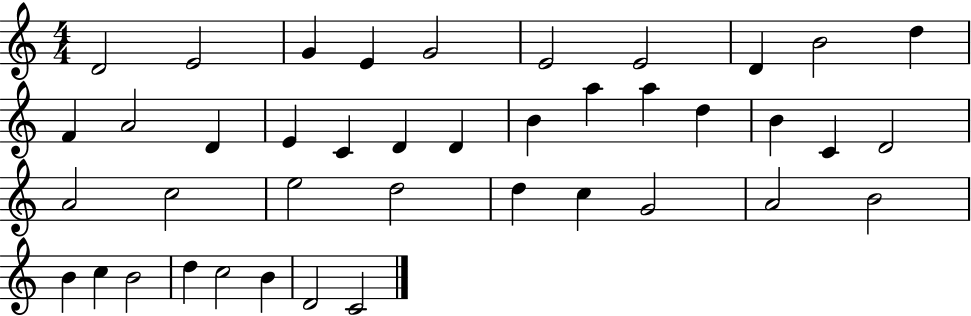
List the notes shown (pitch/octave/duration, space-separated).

D4/h E4/h G4/q E4/q G4/h E4/h E4/h D4/q B4/h D5/q F4/q A4/h D4/q E4/q C4/q D4/q D4/q B4/q A5/q A5/q D5/q B4/q C4/q D4/h A4/h C5/h E5/h D5/h D5/q C5/q G4/h A4/h B4/h B4/q C5/q B4/h D5/q C5/h B4/q D4/h C4/h